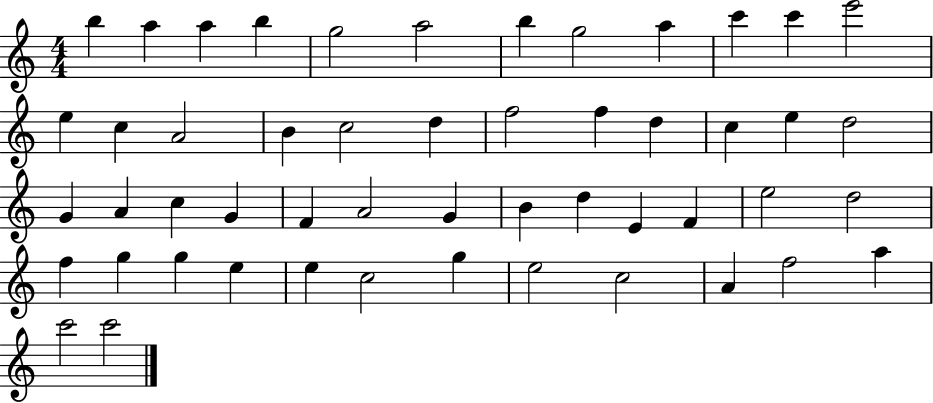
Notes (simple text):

B5/q A5/q A5/q B5/q G5/h A5/h B5/q G5/h A5/q C6/q C6/q E6/h E5/q C5/q A4/h B4/q C5/h D5/q F5/h F5/q D5/q C5/q E5/q D5/h G4/q A4/q C5/q G4/q F4/q A4/h G4/q B4/q D5/q E4/q F4/q E5/h D5/h F5/q G5/q G5/q E5/q E5/q C5/h G5/q E5/h C5/h A4/q F5/h A5/q C6/h C6/h